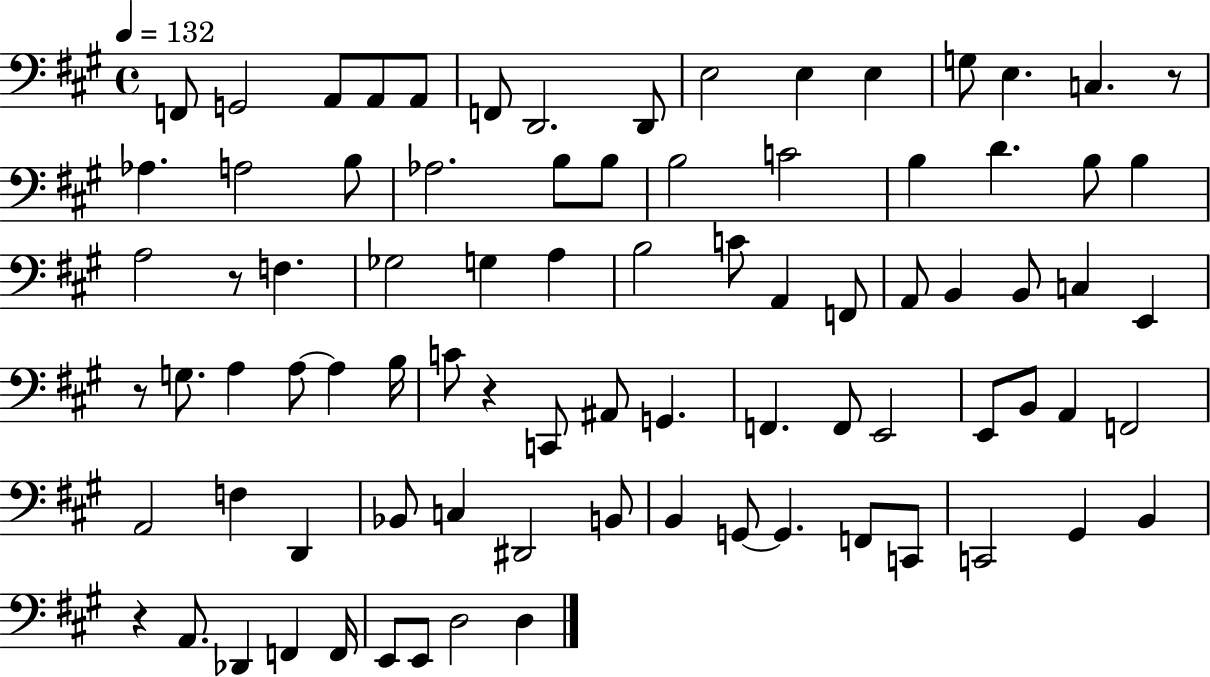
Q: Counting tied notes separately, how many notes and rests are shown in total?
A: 84